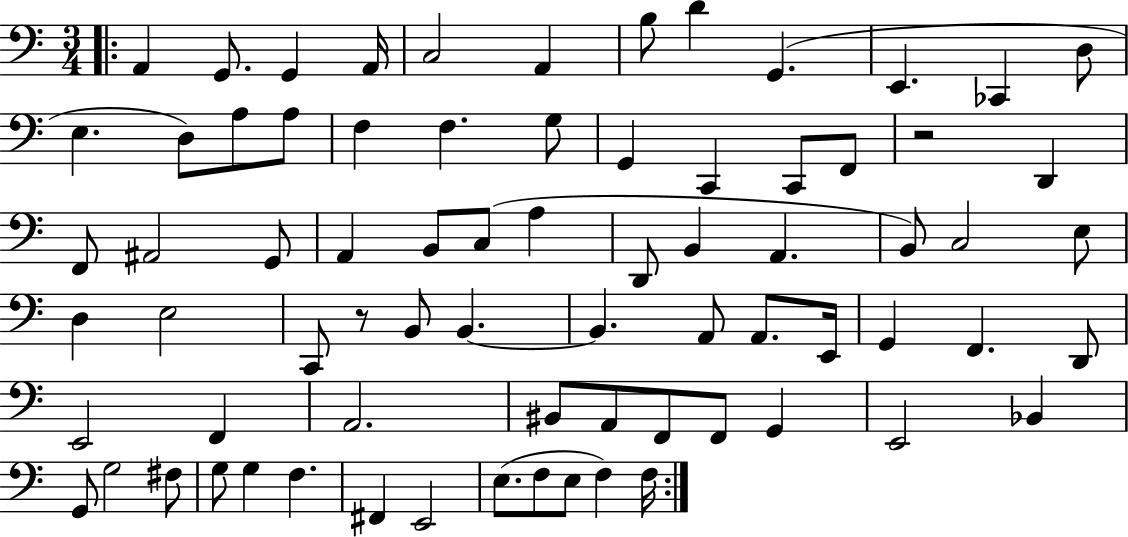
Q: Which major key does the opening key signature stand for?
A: C major